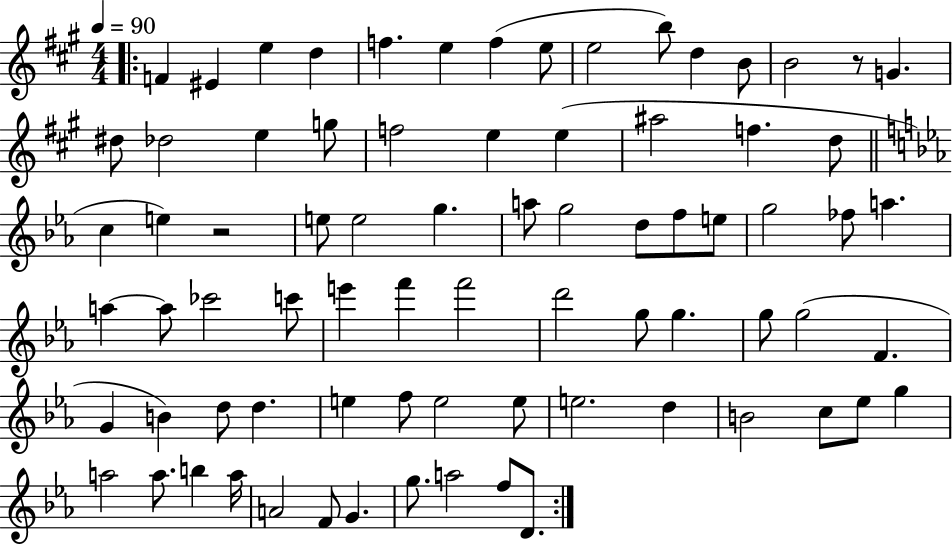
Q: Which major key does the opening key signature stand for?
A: A major